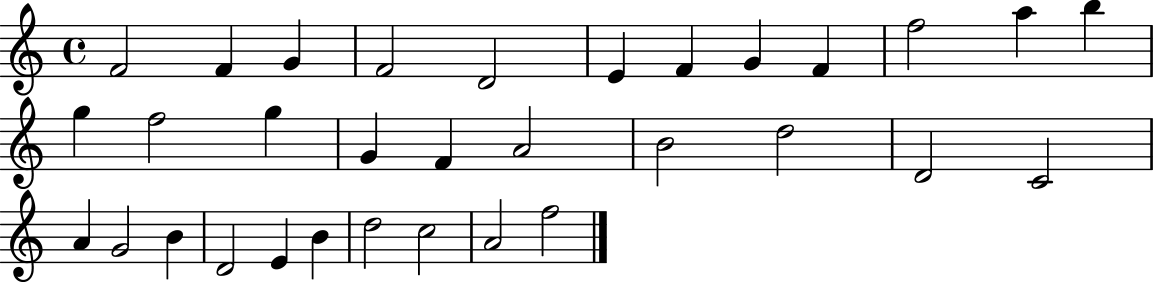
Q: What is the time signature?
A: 4/4